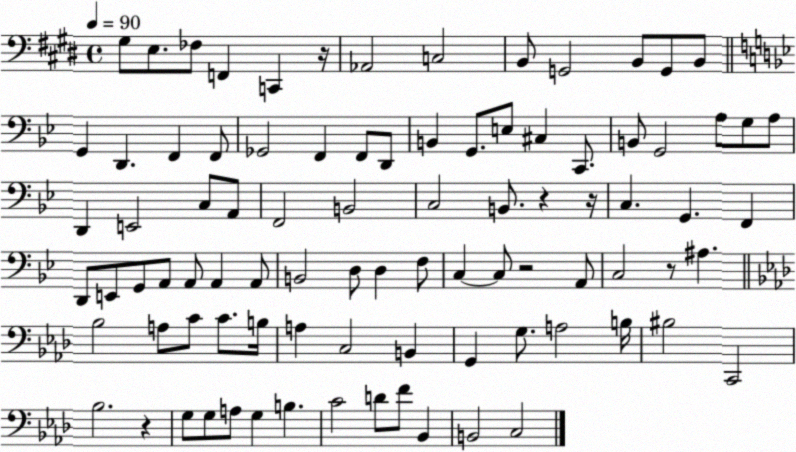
X:1
T:
M:C
L:1/8
Q:1/4=90
K:E clef=bass
G, E,3/2 _F, =F,,2 =C,,2 z/2 | _A,,4 =C,4 | B,, =G,,4 B,, =G,, B,, ||
K:Bb clef=bass
G,,2 D,,3 F,,2 F,, | _G,,4 F,,2 F,, D,, | =B,,2 G,,3/2 =E, ^C,2 =C,,3/2 | =B,, G,,4 A, G, A, |
D,,2 =E,,4 C, A,, | F,,4 =B,,4 | C,4 =B,,3/2 z2 z/2 | C,3 G,,3 F,,2 |
D,, =E,, G,, A,, A,, A,,2 A,, | =B,,4 D, D,2 F, | C,2- C, z4 A,, | C,4 z ^A,3 ||
K:Ab clef=bass
B,4 =A, C C3/2 =B,/2 | =A,2 C,4 =B,,2 | G,,2 G,3/2 =A,4 =B,/2 | ^B,4 C,,4 |
B,6 z2 | G, G, =A, G,2 =B,3 | C4 =D F B,,2 | =B,,4 C,4 |]